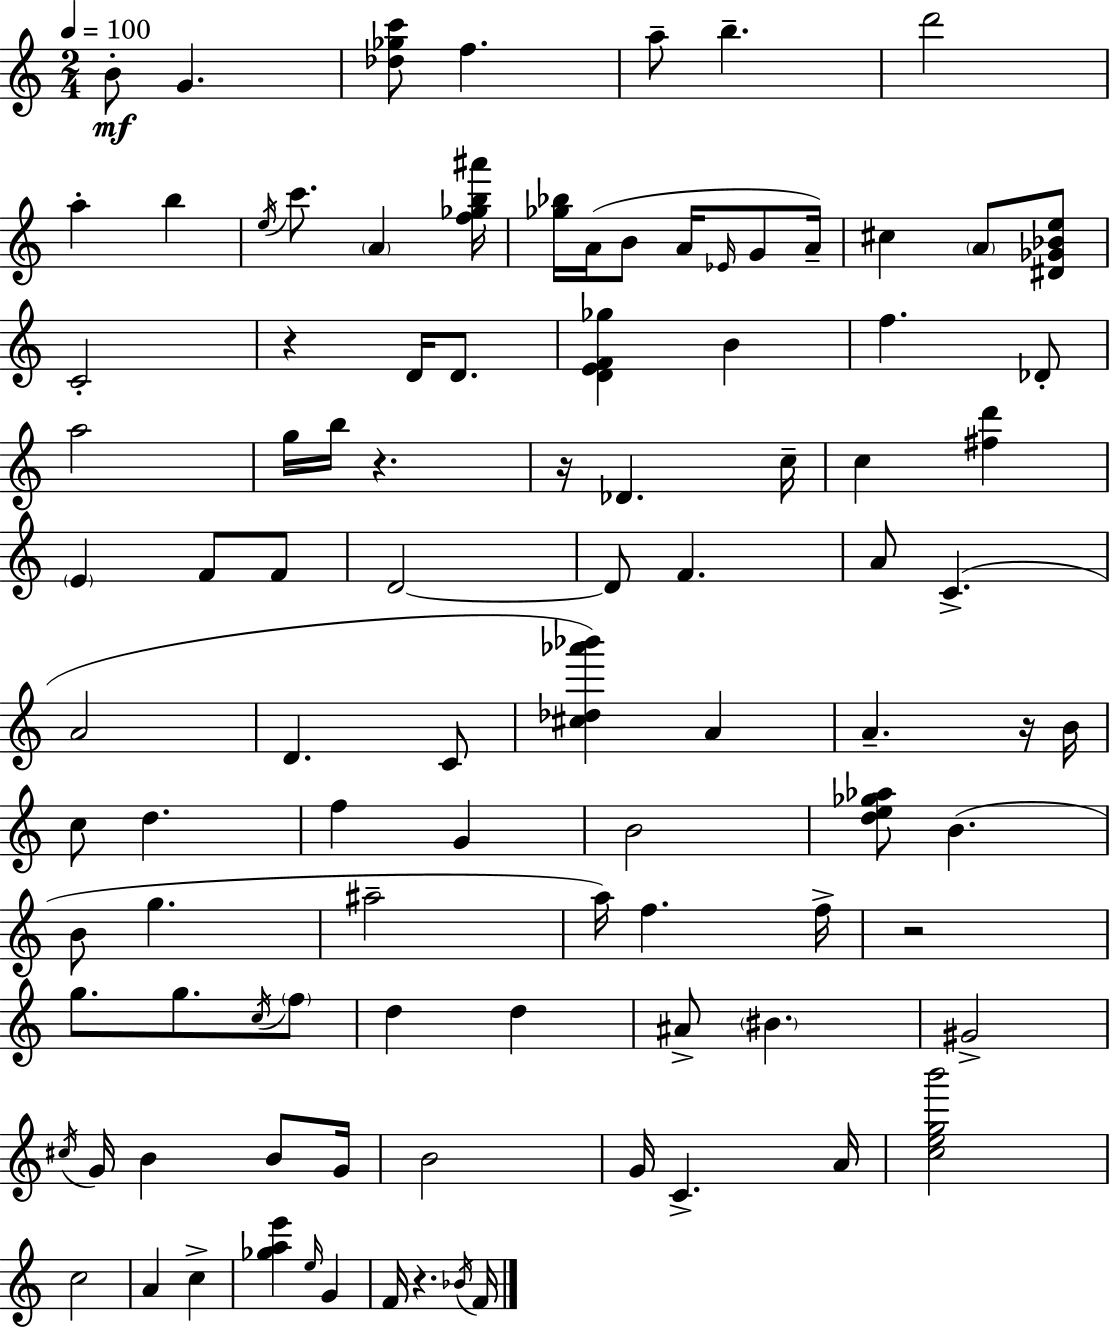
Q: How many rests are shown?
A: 6